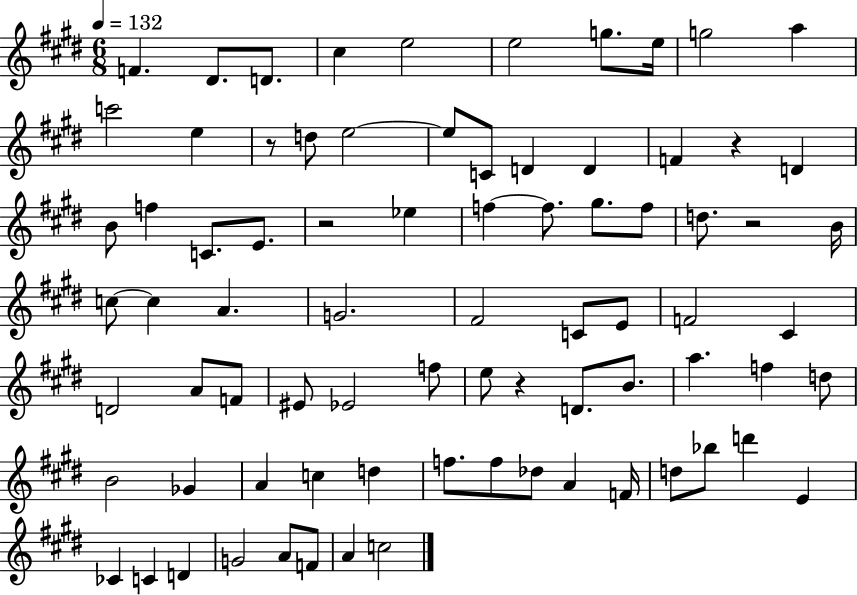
F4/q. D#4/e. D4/e. C#5/q E5/h E5/h G5/e. E5/s G5/h A5/q C6/h E5/q R/e D5/e E5/h E5/e C4/e D4/q D4/q F4/q R/q D4/q B4/e F5/q C4/e. E4/e. R/h Eb5/q F5/q F5/e. G#5/e. F5/e D5/e. R/h B4/s C5/e C5/q A4/q. G4/h. F#4/h C4/e E4/e F4/h C#4/q D4/h A4/e F4/e E#4/e Eb4/h F5/e E5/e R/q D4/e. B4/e. A5/q. F5/q D5/e B4/h Gb4/q A4/q C5/q D5/q F5/e. F5/e Db5/e A4/q F4/s D5/e Bb5/e D6/q E4/q Cb4/q C4/q D4/q G4/h A4/e F4/e A4/q C5/h